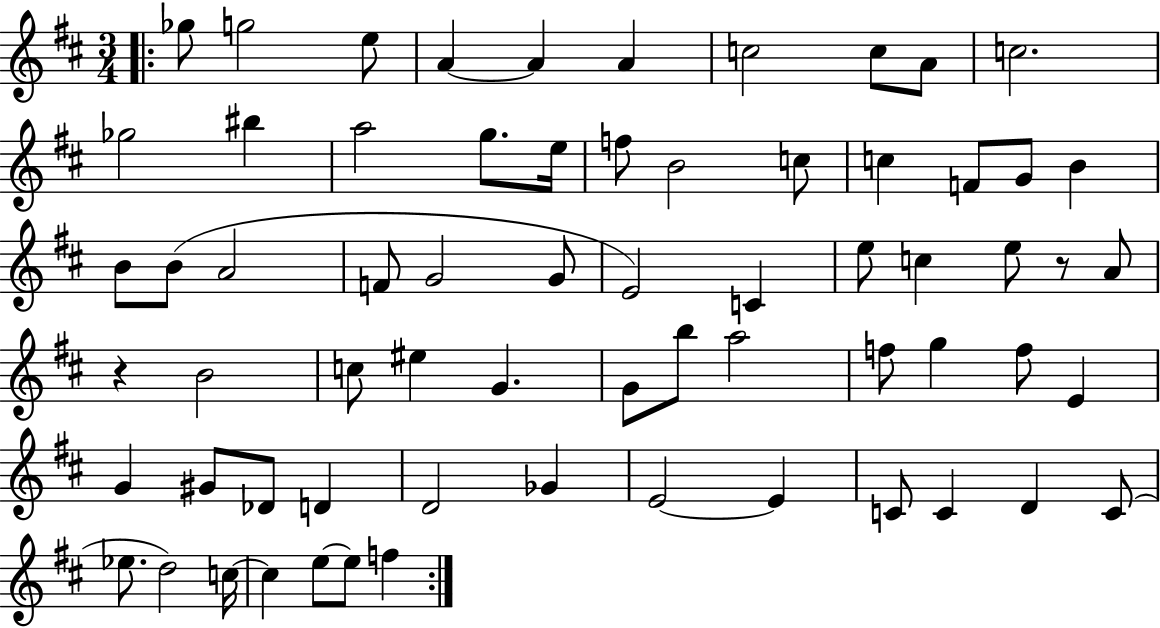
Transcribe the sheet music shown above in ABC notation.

X:1
T:
M:3/4
L:1/8
K:D
|: _g =g4 e | A2- A2 A2 | =c4 =c A | =c6 |
_g4 ^b2 | a4 g3/2 e/2 | =f B4 =c | =c2 =F G B2 |
B (B A4 | =F G4 G | E4) =C2 | e =c2 e z A |
z2 B4 | =c ^e2 G3 | G b a4 | =f g2 =f E2 |
G2 ^G _D =D2 | D4 _G2 | E4- E2 | =C =C2 D2 (=C |
_e3/2 d4) =c/2- | =c2 e- e =f2 :|